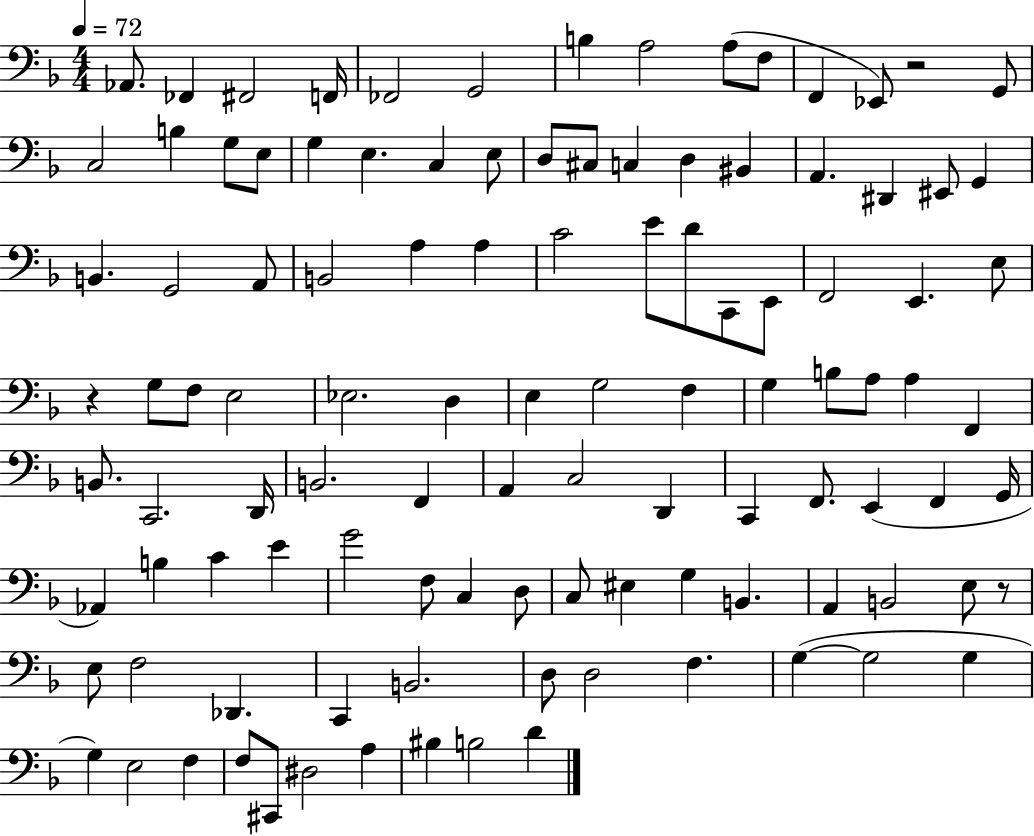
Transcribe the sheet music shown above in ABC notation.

X:1
T:
M:4/4
L:1/8
Q:1/4=72
K:F clef=bass
_A,,3/2 _F,,2 ^F,,4 =F,,/2 | _F,,4 G,,4 | =B,2 A,4 (A, F, | F,,2 _E,,) z4 G,, |
C,4 =B,2 G, E, | G,2 E,3 C,2 E, | D, ^C, =C,2 D,2 ^B,,2 | A,,3 ^D,,2 ^E,, G,,2 |
=B,,3 G,,4 A,, | =B,,4 A,2 A,2 | C4 E D C,, E,, | F,,4 E,,3 E, |
z2 G, F, E,4 | _E,6 D,2 | E,2 G,4 F,2 | G,2 =B, A, A,2 F,,2 |
=B,,3/2 C,,6 D,,/2 | =B,,6 F,,2 | A,,2 C,4 D,,2 | C,,2 F,,3/2 (E,,2 F,,2 G,,/2 |
_A,,2) =B,2 C2 E2 | G4 F, C,2 D, | C, ^E,2 G,2 =B,,3 | A,,2 =B,,4 E, z |
E, F,4 _D,,3 | C,,2 =B,,6 | D, D,4 F,3 | (G,2- G,4 G,2 |
G,2) E,4 F,2 | F, ^C,, ^D,4 A,2 | ^B,2 =B,4 D2 |]